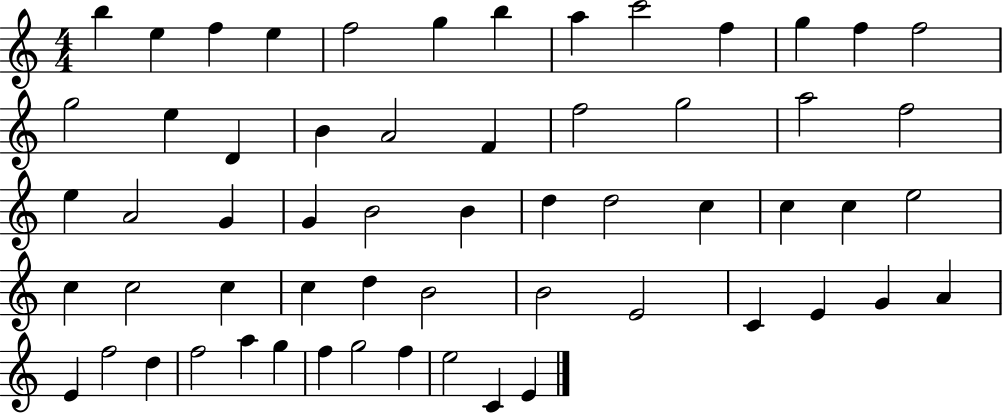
B5/q E5/q F5/q E5/q F5/h G5/q B5/q A5/q C6/h F5/q G5/q F5/q F5/h G5/h E5/q D4/q B4/q A4/h F4/q F5/h G5/h A5/h F5/h E5/q A4/h G4/q G4/q B4/h B4/q D5/q D5/h C5/q C5/q C5/q E5/h C5/q C5/h C5/q C5/q D5/q B4/h B4/h E4/h C4/q E4/q G4/q A4/q E4/q F5/h D5/q F5/h A5/q G5/q F5/q G5/h F5/q E5/h C4/q E4/q